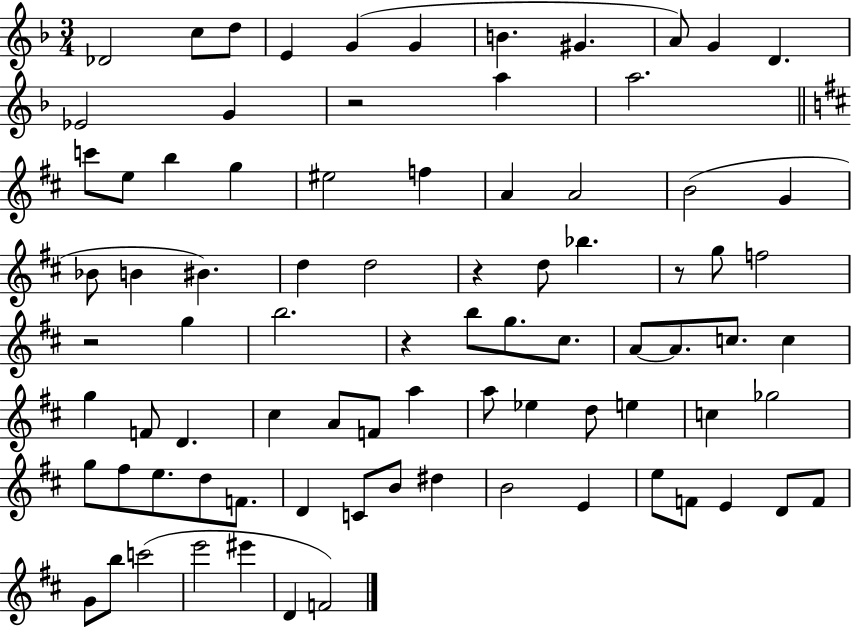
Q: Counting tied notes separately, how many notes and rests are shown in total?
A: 84